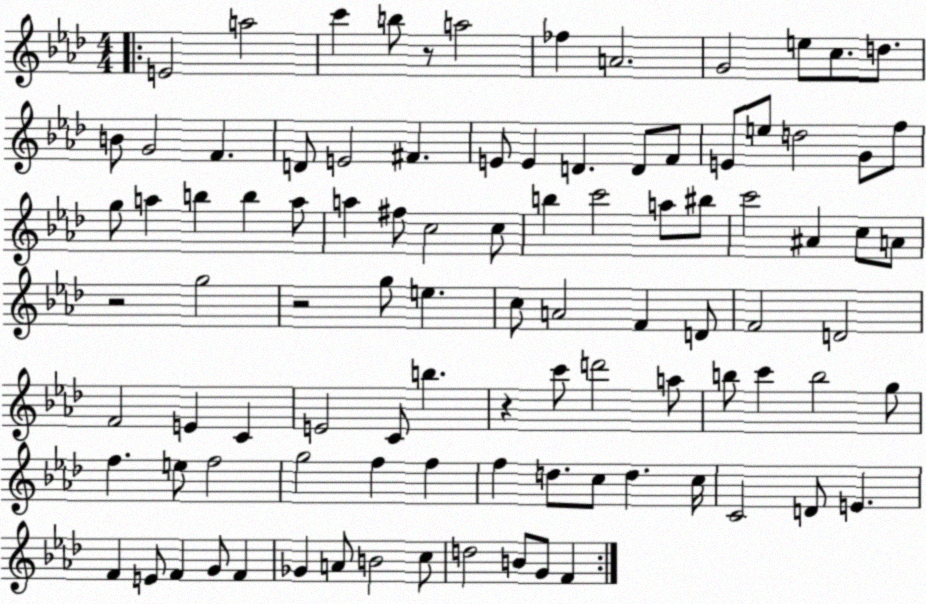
X:1
T:
M:4/4
L:1/8
K:Ab
|: =E4 =a4 | c'2 =b z =a4 | _f2 =A6 | G4 =e c3/2 =d3/2 |
=B G4 F3 | =D =E4 ^F3 | =E =E2 =D3 =D F | =E =e =d4 G f |
g =a2 =b2 =b2 =a | =a2 ^f c4 c | =b2 c'4 =a ^b | c'4 ^A2 c =A |
z4 g4 | z4 g =e3 | c =A4 F2 =D | F4 =D4 |
F4 =E2 C2 | =E4 C =b3 | z2 c' =d'4 =a | =b c'2 =b4 g |
f3 =e f4 | g4 f2 f2 | f2 =d3/2 c =d3 c/2 | C4 =D =E3 |
F2 =E F2 G F2 | _G2 =A =B4 c | =d4 =B G F2 :|